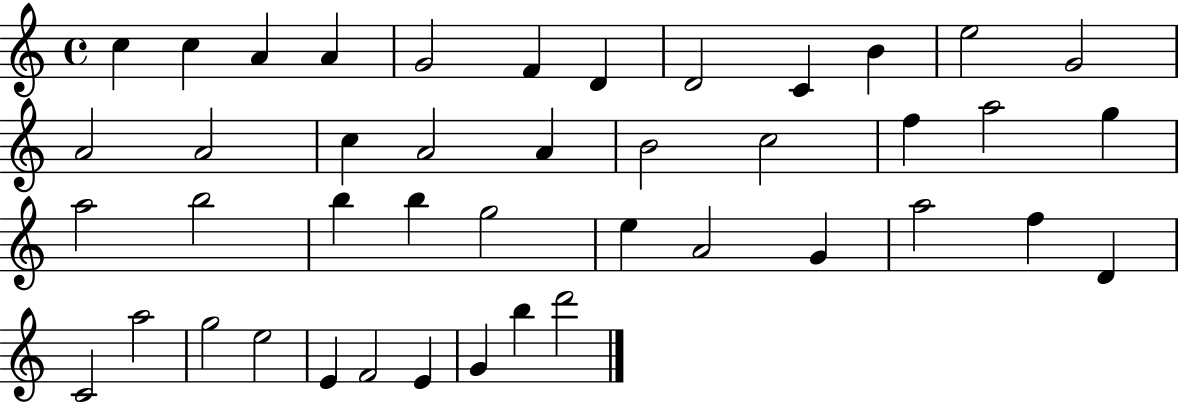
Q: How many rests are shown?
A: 0